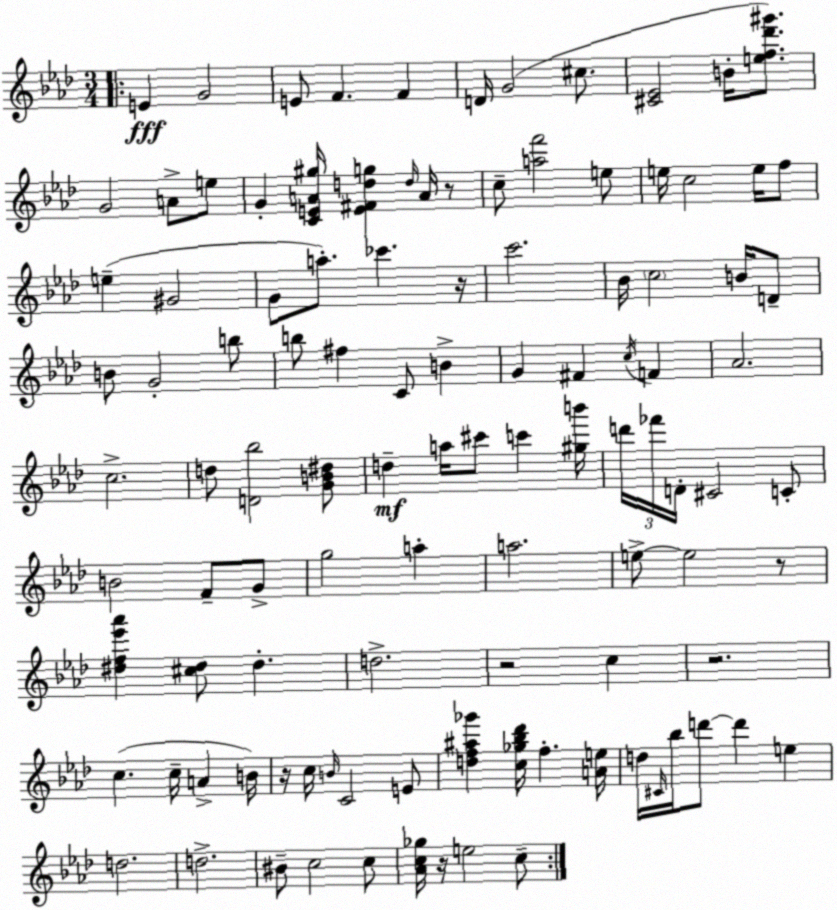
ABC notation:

X:1
T:
M:3/4
L:1/8
K:Fm
|: !fff!=E2 G4 | =E F3 F2 | =D/2 (G4 ^c3/2 | [^CE]4 .=B/2 [=efd'^g']3/2) |
G4 !accent!=A =e | .G2 [C=E=A^g]/2 [=E^F=d=g]2 {=d/2} =A/2 z | !tenuto!c [=af']4 =e | =e/2 c4 =e/2 f |
(!tenuto!=e2 ^G4 | G .=a3/2) _c'3 z/2 | c'6 | B/2 c4 =B/2 !tenuto!=D |
=B .G4 =b | =b ^f2 C !accent!=B2 | G2 ^F2 {/c/2} =F2 | A6 |
!accent!c6 | =d [=Db]4 [G=B^d] | !mf!!tenuto!=d2 =a/2 ^c' =c'2 [^g=b']/2 | (3=d'/2 _f'/2 .=D/2 ^C4 .=C |
=B4 !tenuto!F !accent!G | g4 .=a2 | =a6 | !accent!=e- =e4 z |
[^dfe'a']2 [^c^d] .^d3 | !accent!=d6 | z4 c2 | z6 |
(c3 !tenuto!c/2 !accent!=A2 =B/2) | z/2 c/2 {=B/2} C4 =E | [=df^a_g']2 [c_gb_d']/2 .f3 [=A=e]/2 | =d/2 {^C/2} b/2 =d'- =d'2 =e2 |
=d6 | !accent!=d6 | !tenuto!^B c4 c | [Ac_g]/2 z/2 =e4 !tenuto!c :|